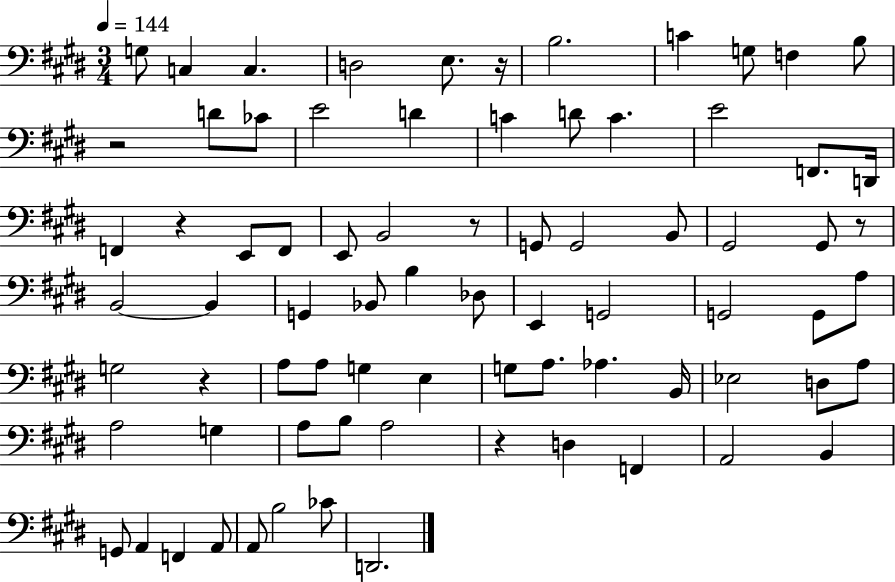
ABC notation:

X:1
T:
M:3/4
L:1/8
Q:1/4=144
K:E clef=bass
=G, =C,2 =C,3 | =D,4 E,3/2 z/2 | B,6 | =C2 =G, =F,2 B, |
z4 =D _C | E4 =D2 | =C2 =D =C3 | E4 =F,,3/2 =D,,/2 |
=F,,2 z2 E,, =F,, | E,, B,,4 z | =G,, =G,,4 B,, | G,,4 G,, z |
B,,4- B,,2 | =G,,2 _B,, =B,2 _D, | E,,2 =G,,4 | =G,,4 =G,, A, |
=G,4 z2 | A, A, =G,2 E,2 | =G, A,3/2 _A,3 B,,/2 | _E,4 =D, A, |
A,4 =G,2 | A, B, A,4 | z2 =D,2 =F,,2 | A,,4 B,,2 |
=G,, A,,2 =F,,2 A,, | A,, B,4 _C | =D,,6 |]